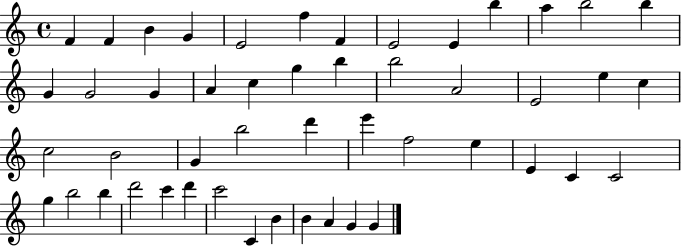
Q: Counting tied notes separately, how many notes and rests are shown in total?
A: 49